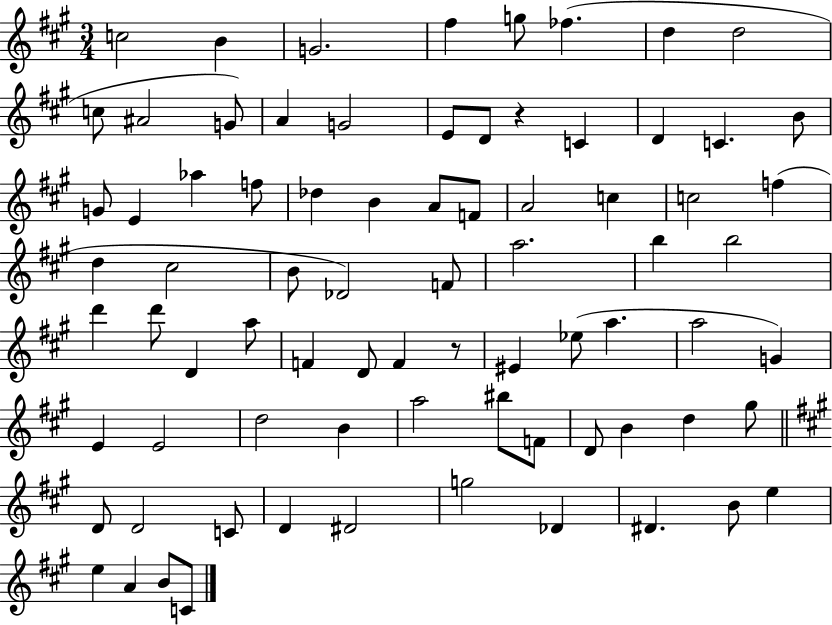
{
  \clef treble
  \numericTimeSignature
  \time 3/4
  \key a \major
  c''2 b'4 | g'2. | fis''4 g''8 fes''4.( | d''4 d''2 | \break c''8 ais'2 g'8) | a'4 g'2 | e'8 d'8 r4 c'4 | d'4 c'4. b'8 | \break g'8 e'4 aes''4 f''8 | des''4 b'4 a'8 f'8 | a'2 c''4 | c''2 f''4( | \break d''4 cis''2 | b'8 des'2) f'8 | a''2. | b''4 b''2 | \break d'''4 d'''8 d'4 a''8 | f'4 d'8 f'4 r8 | eis'4 ees''8( a''4. | a''2 g'4) | \break e'4 e'2 | d''2 b'4 | a''2 bis''8 f'8 | d'8 b'4 d''4 gis''8 | \break \bar "||" \break \key a \major d'8 d'2 c'8 | d'4 dis'2 | g''2 des'4 | dis'4. b'8 e''4 | \break e''4 a'4 b'8 c'8 | \bar "|."
}